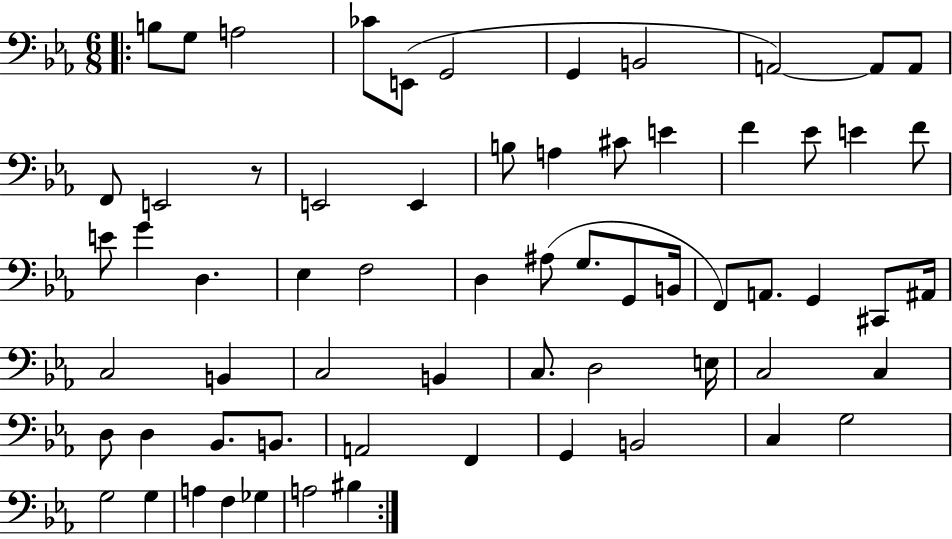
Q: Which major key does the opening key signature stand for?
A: Eb major